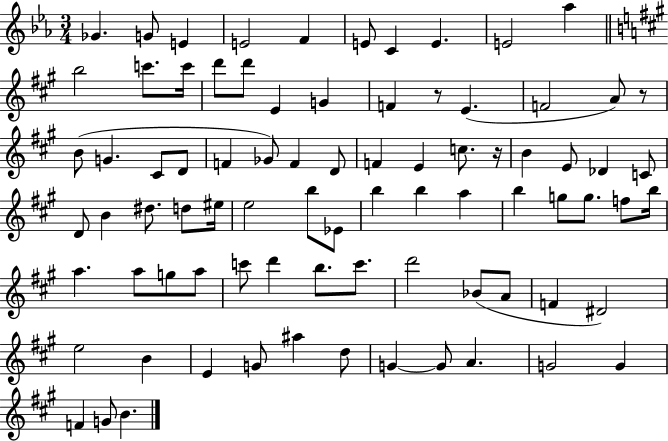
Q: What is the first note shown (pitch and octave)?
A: Gb4